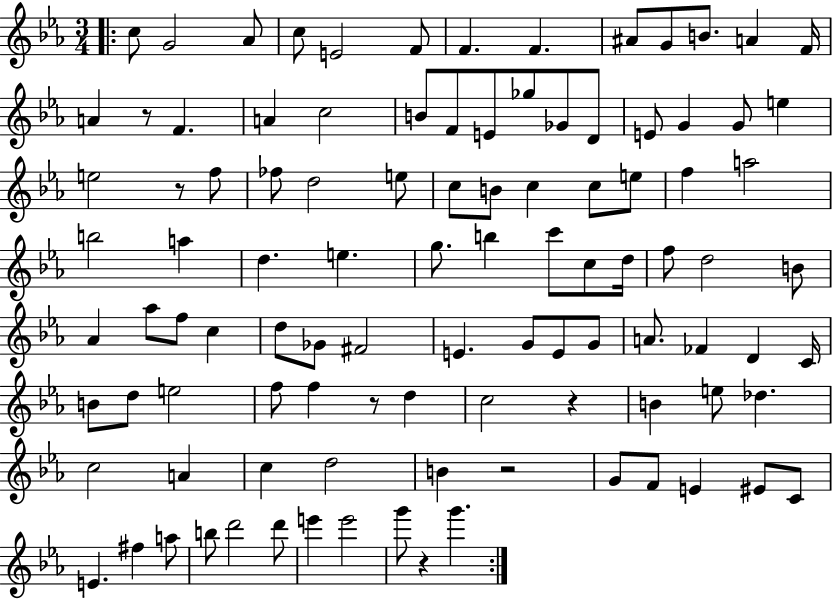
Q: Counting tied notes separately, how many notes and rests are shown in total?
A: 102